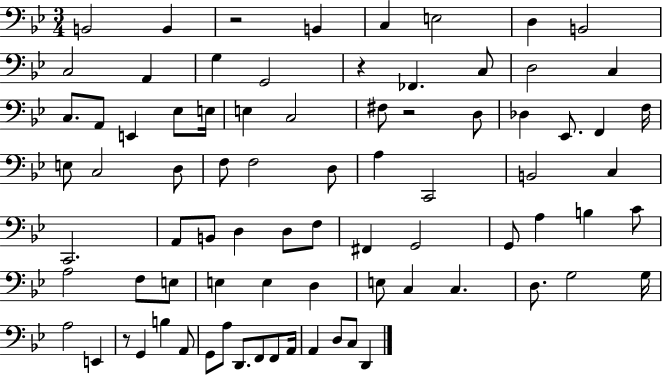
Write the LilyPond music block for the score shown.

{
  \clef bass
  \numericTimeSignature
  \time 3/4
  \key bes \major
  b,2 b,4 | r2 b,4 | c4 e2 | d4 b,2 | \break c2 a,4 | g4 g,2 | r4 fes,4. c8 | d2 c4 | \break c8. a,8 e,4 ees8 e16 | e4 c2 | fis8 r2 d8 | des4 ees,8. f,4 f16 | \break e8 c2 d8 | f8 f2 d8 | a4 c,2 | b,2 c4 | \break c,2. | a,8 b,8 d4 d8 f8 | fis,4 g,2 | g,8 a4 b4 c'8 | \break a2 f8 e8 | e4 e4 d4 | e8 c4 c4. | d8. g2 g16 | \break a2 e,4 | r8 g,4 b4 a,8 | g,8 a8 d,8. f,8 f,8 a,16 | a,4 d8 c8 d,4 | \break \bar "|."
}